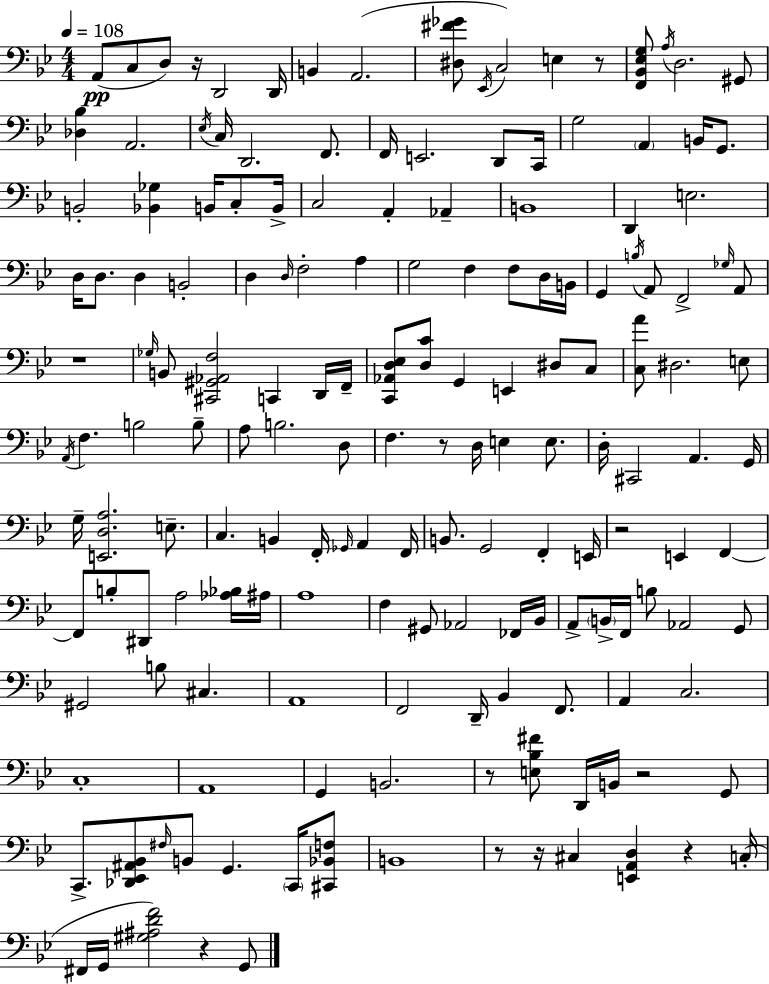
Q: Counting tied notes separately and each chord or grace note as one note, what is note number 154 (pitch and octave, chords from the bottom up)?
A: [G#3,A#3,D4,F4]